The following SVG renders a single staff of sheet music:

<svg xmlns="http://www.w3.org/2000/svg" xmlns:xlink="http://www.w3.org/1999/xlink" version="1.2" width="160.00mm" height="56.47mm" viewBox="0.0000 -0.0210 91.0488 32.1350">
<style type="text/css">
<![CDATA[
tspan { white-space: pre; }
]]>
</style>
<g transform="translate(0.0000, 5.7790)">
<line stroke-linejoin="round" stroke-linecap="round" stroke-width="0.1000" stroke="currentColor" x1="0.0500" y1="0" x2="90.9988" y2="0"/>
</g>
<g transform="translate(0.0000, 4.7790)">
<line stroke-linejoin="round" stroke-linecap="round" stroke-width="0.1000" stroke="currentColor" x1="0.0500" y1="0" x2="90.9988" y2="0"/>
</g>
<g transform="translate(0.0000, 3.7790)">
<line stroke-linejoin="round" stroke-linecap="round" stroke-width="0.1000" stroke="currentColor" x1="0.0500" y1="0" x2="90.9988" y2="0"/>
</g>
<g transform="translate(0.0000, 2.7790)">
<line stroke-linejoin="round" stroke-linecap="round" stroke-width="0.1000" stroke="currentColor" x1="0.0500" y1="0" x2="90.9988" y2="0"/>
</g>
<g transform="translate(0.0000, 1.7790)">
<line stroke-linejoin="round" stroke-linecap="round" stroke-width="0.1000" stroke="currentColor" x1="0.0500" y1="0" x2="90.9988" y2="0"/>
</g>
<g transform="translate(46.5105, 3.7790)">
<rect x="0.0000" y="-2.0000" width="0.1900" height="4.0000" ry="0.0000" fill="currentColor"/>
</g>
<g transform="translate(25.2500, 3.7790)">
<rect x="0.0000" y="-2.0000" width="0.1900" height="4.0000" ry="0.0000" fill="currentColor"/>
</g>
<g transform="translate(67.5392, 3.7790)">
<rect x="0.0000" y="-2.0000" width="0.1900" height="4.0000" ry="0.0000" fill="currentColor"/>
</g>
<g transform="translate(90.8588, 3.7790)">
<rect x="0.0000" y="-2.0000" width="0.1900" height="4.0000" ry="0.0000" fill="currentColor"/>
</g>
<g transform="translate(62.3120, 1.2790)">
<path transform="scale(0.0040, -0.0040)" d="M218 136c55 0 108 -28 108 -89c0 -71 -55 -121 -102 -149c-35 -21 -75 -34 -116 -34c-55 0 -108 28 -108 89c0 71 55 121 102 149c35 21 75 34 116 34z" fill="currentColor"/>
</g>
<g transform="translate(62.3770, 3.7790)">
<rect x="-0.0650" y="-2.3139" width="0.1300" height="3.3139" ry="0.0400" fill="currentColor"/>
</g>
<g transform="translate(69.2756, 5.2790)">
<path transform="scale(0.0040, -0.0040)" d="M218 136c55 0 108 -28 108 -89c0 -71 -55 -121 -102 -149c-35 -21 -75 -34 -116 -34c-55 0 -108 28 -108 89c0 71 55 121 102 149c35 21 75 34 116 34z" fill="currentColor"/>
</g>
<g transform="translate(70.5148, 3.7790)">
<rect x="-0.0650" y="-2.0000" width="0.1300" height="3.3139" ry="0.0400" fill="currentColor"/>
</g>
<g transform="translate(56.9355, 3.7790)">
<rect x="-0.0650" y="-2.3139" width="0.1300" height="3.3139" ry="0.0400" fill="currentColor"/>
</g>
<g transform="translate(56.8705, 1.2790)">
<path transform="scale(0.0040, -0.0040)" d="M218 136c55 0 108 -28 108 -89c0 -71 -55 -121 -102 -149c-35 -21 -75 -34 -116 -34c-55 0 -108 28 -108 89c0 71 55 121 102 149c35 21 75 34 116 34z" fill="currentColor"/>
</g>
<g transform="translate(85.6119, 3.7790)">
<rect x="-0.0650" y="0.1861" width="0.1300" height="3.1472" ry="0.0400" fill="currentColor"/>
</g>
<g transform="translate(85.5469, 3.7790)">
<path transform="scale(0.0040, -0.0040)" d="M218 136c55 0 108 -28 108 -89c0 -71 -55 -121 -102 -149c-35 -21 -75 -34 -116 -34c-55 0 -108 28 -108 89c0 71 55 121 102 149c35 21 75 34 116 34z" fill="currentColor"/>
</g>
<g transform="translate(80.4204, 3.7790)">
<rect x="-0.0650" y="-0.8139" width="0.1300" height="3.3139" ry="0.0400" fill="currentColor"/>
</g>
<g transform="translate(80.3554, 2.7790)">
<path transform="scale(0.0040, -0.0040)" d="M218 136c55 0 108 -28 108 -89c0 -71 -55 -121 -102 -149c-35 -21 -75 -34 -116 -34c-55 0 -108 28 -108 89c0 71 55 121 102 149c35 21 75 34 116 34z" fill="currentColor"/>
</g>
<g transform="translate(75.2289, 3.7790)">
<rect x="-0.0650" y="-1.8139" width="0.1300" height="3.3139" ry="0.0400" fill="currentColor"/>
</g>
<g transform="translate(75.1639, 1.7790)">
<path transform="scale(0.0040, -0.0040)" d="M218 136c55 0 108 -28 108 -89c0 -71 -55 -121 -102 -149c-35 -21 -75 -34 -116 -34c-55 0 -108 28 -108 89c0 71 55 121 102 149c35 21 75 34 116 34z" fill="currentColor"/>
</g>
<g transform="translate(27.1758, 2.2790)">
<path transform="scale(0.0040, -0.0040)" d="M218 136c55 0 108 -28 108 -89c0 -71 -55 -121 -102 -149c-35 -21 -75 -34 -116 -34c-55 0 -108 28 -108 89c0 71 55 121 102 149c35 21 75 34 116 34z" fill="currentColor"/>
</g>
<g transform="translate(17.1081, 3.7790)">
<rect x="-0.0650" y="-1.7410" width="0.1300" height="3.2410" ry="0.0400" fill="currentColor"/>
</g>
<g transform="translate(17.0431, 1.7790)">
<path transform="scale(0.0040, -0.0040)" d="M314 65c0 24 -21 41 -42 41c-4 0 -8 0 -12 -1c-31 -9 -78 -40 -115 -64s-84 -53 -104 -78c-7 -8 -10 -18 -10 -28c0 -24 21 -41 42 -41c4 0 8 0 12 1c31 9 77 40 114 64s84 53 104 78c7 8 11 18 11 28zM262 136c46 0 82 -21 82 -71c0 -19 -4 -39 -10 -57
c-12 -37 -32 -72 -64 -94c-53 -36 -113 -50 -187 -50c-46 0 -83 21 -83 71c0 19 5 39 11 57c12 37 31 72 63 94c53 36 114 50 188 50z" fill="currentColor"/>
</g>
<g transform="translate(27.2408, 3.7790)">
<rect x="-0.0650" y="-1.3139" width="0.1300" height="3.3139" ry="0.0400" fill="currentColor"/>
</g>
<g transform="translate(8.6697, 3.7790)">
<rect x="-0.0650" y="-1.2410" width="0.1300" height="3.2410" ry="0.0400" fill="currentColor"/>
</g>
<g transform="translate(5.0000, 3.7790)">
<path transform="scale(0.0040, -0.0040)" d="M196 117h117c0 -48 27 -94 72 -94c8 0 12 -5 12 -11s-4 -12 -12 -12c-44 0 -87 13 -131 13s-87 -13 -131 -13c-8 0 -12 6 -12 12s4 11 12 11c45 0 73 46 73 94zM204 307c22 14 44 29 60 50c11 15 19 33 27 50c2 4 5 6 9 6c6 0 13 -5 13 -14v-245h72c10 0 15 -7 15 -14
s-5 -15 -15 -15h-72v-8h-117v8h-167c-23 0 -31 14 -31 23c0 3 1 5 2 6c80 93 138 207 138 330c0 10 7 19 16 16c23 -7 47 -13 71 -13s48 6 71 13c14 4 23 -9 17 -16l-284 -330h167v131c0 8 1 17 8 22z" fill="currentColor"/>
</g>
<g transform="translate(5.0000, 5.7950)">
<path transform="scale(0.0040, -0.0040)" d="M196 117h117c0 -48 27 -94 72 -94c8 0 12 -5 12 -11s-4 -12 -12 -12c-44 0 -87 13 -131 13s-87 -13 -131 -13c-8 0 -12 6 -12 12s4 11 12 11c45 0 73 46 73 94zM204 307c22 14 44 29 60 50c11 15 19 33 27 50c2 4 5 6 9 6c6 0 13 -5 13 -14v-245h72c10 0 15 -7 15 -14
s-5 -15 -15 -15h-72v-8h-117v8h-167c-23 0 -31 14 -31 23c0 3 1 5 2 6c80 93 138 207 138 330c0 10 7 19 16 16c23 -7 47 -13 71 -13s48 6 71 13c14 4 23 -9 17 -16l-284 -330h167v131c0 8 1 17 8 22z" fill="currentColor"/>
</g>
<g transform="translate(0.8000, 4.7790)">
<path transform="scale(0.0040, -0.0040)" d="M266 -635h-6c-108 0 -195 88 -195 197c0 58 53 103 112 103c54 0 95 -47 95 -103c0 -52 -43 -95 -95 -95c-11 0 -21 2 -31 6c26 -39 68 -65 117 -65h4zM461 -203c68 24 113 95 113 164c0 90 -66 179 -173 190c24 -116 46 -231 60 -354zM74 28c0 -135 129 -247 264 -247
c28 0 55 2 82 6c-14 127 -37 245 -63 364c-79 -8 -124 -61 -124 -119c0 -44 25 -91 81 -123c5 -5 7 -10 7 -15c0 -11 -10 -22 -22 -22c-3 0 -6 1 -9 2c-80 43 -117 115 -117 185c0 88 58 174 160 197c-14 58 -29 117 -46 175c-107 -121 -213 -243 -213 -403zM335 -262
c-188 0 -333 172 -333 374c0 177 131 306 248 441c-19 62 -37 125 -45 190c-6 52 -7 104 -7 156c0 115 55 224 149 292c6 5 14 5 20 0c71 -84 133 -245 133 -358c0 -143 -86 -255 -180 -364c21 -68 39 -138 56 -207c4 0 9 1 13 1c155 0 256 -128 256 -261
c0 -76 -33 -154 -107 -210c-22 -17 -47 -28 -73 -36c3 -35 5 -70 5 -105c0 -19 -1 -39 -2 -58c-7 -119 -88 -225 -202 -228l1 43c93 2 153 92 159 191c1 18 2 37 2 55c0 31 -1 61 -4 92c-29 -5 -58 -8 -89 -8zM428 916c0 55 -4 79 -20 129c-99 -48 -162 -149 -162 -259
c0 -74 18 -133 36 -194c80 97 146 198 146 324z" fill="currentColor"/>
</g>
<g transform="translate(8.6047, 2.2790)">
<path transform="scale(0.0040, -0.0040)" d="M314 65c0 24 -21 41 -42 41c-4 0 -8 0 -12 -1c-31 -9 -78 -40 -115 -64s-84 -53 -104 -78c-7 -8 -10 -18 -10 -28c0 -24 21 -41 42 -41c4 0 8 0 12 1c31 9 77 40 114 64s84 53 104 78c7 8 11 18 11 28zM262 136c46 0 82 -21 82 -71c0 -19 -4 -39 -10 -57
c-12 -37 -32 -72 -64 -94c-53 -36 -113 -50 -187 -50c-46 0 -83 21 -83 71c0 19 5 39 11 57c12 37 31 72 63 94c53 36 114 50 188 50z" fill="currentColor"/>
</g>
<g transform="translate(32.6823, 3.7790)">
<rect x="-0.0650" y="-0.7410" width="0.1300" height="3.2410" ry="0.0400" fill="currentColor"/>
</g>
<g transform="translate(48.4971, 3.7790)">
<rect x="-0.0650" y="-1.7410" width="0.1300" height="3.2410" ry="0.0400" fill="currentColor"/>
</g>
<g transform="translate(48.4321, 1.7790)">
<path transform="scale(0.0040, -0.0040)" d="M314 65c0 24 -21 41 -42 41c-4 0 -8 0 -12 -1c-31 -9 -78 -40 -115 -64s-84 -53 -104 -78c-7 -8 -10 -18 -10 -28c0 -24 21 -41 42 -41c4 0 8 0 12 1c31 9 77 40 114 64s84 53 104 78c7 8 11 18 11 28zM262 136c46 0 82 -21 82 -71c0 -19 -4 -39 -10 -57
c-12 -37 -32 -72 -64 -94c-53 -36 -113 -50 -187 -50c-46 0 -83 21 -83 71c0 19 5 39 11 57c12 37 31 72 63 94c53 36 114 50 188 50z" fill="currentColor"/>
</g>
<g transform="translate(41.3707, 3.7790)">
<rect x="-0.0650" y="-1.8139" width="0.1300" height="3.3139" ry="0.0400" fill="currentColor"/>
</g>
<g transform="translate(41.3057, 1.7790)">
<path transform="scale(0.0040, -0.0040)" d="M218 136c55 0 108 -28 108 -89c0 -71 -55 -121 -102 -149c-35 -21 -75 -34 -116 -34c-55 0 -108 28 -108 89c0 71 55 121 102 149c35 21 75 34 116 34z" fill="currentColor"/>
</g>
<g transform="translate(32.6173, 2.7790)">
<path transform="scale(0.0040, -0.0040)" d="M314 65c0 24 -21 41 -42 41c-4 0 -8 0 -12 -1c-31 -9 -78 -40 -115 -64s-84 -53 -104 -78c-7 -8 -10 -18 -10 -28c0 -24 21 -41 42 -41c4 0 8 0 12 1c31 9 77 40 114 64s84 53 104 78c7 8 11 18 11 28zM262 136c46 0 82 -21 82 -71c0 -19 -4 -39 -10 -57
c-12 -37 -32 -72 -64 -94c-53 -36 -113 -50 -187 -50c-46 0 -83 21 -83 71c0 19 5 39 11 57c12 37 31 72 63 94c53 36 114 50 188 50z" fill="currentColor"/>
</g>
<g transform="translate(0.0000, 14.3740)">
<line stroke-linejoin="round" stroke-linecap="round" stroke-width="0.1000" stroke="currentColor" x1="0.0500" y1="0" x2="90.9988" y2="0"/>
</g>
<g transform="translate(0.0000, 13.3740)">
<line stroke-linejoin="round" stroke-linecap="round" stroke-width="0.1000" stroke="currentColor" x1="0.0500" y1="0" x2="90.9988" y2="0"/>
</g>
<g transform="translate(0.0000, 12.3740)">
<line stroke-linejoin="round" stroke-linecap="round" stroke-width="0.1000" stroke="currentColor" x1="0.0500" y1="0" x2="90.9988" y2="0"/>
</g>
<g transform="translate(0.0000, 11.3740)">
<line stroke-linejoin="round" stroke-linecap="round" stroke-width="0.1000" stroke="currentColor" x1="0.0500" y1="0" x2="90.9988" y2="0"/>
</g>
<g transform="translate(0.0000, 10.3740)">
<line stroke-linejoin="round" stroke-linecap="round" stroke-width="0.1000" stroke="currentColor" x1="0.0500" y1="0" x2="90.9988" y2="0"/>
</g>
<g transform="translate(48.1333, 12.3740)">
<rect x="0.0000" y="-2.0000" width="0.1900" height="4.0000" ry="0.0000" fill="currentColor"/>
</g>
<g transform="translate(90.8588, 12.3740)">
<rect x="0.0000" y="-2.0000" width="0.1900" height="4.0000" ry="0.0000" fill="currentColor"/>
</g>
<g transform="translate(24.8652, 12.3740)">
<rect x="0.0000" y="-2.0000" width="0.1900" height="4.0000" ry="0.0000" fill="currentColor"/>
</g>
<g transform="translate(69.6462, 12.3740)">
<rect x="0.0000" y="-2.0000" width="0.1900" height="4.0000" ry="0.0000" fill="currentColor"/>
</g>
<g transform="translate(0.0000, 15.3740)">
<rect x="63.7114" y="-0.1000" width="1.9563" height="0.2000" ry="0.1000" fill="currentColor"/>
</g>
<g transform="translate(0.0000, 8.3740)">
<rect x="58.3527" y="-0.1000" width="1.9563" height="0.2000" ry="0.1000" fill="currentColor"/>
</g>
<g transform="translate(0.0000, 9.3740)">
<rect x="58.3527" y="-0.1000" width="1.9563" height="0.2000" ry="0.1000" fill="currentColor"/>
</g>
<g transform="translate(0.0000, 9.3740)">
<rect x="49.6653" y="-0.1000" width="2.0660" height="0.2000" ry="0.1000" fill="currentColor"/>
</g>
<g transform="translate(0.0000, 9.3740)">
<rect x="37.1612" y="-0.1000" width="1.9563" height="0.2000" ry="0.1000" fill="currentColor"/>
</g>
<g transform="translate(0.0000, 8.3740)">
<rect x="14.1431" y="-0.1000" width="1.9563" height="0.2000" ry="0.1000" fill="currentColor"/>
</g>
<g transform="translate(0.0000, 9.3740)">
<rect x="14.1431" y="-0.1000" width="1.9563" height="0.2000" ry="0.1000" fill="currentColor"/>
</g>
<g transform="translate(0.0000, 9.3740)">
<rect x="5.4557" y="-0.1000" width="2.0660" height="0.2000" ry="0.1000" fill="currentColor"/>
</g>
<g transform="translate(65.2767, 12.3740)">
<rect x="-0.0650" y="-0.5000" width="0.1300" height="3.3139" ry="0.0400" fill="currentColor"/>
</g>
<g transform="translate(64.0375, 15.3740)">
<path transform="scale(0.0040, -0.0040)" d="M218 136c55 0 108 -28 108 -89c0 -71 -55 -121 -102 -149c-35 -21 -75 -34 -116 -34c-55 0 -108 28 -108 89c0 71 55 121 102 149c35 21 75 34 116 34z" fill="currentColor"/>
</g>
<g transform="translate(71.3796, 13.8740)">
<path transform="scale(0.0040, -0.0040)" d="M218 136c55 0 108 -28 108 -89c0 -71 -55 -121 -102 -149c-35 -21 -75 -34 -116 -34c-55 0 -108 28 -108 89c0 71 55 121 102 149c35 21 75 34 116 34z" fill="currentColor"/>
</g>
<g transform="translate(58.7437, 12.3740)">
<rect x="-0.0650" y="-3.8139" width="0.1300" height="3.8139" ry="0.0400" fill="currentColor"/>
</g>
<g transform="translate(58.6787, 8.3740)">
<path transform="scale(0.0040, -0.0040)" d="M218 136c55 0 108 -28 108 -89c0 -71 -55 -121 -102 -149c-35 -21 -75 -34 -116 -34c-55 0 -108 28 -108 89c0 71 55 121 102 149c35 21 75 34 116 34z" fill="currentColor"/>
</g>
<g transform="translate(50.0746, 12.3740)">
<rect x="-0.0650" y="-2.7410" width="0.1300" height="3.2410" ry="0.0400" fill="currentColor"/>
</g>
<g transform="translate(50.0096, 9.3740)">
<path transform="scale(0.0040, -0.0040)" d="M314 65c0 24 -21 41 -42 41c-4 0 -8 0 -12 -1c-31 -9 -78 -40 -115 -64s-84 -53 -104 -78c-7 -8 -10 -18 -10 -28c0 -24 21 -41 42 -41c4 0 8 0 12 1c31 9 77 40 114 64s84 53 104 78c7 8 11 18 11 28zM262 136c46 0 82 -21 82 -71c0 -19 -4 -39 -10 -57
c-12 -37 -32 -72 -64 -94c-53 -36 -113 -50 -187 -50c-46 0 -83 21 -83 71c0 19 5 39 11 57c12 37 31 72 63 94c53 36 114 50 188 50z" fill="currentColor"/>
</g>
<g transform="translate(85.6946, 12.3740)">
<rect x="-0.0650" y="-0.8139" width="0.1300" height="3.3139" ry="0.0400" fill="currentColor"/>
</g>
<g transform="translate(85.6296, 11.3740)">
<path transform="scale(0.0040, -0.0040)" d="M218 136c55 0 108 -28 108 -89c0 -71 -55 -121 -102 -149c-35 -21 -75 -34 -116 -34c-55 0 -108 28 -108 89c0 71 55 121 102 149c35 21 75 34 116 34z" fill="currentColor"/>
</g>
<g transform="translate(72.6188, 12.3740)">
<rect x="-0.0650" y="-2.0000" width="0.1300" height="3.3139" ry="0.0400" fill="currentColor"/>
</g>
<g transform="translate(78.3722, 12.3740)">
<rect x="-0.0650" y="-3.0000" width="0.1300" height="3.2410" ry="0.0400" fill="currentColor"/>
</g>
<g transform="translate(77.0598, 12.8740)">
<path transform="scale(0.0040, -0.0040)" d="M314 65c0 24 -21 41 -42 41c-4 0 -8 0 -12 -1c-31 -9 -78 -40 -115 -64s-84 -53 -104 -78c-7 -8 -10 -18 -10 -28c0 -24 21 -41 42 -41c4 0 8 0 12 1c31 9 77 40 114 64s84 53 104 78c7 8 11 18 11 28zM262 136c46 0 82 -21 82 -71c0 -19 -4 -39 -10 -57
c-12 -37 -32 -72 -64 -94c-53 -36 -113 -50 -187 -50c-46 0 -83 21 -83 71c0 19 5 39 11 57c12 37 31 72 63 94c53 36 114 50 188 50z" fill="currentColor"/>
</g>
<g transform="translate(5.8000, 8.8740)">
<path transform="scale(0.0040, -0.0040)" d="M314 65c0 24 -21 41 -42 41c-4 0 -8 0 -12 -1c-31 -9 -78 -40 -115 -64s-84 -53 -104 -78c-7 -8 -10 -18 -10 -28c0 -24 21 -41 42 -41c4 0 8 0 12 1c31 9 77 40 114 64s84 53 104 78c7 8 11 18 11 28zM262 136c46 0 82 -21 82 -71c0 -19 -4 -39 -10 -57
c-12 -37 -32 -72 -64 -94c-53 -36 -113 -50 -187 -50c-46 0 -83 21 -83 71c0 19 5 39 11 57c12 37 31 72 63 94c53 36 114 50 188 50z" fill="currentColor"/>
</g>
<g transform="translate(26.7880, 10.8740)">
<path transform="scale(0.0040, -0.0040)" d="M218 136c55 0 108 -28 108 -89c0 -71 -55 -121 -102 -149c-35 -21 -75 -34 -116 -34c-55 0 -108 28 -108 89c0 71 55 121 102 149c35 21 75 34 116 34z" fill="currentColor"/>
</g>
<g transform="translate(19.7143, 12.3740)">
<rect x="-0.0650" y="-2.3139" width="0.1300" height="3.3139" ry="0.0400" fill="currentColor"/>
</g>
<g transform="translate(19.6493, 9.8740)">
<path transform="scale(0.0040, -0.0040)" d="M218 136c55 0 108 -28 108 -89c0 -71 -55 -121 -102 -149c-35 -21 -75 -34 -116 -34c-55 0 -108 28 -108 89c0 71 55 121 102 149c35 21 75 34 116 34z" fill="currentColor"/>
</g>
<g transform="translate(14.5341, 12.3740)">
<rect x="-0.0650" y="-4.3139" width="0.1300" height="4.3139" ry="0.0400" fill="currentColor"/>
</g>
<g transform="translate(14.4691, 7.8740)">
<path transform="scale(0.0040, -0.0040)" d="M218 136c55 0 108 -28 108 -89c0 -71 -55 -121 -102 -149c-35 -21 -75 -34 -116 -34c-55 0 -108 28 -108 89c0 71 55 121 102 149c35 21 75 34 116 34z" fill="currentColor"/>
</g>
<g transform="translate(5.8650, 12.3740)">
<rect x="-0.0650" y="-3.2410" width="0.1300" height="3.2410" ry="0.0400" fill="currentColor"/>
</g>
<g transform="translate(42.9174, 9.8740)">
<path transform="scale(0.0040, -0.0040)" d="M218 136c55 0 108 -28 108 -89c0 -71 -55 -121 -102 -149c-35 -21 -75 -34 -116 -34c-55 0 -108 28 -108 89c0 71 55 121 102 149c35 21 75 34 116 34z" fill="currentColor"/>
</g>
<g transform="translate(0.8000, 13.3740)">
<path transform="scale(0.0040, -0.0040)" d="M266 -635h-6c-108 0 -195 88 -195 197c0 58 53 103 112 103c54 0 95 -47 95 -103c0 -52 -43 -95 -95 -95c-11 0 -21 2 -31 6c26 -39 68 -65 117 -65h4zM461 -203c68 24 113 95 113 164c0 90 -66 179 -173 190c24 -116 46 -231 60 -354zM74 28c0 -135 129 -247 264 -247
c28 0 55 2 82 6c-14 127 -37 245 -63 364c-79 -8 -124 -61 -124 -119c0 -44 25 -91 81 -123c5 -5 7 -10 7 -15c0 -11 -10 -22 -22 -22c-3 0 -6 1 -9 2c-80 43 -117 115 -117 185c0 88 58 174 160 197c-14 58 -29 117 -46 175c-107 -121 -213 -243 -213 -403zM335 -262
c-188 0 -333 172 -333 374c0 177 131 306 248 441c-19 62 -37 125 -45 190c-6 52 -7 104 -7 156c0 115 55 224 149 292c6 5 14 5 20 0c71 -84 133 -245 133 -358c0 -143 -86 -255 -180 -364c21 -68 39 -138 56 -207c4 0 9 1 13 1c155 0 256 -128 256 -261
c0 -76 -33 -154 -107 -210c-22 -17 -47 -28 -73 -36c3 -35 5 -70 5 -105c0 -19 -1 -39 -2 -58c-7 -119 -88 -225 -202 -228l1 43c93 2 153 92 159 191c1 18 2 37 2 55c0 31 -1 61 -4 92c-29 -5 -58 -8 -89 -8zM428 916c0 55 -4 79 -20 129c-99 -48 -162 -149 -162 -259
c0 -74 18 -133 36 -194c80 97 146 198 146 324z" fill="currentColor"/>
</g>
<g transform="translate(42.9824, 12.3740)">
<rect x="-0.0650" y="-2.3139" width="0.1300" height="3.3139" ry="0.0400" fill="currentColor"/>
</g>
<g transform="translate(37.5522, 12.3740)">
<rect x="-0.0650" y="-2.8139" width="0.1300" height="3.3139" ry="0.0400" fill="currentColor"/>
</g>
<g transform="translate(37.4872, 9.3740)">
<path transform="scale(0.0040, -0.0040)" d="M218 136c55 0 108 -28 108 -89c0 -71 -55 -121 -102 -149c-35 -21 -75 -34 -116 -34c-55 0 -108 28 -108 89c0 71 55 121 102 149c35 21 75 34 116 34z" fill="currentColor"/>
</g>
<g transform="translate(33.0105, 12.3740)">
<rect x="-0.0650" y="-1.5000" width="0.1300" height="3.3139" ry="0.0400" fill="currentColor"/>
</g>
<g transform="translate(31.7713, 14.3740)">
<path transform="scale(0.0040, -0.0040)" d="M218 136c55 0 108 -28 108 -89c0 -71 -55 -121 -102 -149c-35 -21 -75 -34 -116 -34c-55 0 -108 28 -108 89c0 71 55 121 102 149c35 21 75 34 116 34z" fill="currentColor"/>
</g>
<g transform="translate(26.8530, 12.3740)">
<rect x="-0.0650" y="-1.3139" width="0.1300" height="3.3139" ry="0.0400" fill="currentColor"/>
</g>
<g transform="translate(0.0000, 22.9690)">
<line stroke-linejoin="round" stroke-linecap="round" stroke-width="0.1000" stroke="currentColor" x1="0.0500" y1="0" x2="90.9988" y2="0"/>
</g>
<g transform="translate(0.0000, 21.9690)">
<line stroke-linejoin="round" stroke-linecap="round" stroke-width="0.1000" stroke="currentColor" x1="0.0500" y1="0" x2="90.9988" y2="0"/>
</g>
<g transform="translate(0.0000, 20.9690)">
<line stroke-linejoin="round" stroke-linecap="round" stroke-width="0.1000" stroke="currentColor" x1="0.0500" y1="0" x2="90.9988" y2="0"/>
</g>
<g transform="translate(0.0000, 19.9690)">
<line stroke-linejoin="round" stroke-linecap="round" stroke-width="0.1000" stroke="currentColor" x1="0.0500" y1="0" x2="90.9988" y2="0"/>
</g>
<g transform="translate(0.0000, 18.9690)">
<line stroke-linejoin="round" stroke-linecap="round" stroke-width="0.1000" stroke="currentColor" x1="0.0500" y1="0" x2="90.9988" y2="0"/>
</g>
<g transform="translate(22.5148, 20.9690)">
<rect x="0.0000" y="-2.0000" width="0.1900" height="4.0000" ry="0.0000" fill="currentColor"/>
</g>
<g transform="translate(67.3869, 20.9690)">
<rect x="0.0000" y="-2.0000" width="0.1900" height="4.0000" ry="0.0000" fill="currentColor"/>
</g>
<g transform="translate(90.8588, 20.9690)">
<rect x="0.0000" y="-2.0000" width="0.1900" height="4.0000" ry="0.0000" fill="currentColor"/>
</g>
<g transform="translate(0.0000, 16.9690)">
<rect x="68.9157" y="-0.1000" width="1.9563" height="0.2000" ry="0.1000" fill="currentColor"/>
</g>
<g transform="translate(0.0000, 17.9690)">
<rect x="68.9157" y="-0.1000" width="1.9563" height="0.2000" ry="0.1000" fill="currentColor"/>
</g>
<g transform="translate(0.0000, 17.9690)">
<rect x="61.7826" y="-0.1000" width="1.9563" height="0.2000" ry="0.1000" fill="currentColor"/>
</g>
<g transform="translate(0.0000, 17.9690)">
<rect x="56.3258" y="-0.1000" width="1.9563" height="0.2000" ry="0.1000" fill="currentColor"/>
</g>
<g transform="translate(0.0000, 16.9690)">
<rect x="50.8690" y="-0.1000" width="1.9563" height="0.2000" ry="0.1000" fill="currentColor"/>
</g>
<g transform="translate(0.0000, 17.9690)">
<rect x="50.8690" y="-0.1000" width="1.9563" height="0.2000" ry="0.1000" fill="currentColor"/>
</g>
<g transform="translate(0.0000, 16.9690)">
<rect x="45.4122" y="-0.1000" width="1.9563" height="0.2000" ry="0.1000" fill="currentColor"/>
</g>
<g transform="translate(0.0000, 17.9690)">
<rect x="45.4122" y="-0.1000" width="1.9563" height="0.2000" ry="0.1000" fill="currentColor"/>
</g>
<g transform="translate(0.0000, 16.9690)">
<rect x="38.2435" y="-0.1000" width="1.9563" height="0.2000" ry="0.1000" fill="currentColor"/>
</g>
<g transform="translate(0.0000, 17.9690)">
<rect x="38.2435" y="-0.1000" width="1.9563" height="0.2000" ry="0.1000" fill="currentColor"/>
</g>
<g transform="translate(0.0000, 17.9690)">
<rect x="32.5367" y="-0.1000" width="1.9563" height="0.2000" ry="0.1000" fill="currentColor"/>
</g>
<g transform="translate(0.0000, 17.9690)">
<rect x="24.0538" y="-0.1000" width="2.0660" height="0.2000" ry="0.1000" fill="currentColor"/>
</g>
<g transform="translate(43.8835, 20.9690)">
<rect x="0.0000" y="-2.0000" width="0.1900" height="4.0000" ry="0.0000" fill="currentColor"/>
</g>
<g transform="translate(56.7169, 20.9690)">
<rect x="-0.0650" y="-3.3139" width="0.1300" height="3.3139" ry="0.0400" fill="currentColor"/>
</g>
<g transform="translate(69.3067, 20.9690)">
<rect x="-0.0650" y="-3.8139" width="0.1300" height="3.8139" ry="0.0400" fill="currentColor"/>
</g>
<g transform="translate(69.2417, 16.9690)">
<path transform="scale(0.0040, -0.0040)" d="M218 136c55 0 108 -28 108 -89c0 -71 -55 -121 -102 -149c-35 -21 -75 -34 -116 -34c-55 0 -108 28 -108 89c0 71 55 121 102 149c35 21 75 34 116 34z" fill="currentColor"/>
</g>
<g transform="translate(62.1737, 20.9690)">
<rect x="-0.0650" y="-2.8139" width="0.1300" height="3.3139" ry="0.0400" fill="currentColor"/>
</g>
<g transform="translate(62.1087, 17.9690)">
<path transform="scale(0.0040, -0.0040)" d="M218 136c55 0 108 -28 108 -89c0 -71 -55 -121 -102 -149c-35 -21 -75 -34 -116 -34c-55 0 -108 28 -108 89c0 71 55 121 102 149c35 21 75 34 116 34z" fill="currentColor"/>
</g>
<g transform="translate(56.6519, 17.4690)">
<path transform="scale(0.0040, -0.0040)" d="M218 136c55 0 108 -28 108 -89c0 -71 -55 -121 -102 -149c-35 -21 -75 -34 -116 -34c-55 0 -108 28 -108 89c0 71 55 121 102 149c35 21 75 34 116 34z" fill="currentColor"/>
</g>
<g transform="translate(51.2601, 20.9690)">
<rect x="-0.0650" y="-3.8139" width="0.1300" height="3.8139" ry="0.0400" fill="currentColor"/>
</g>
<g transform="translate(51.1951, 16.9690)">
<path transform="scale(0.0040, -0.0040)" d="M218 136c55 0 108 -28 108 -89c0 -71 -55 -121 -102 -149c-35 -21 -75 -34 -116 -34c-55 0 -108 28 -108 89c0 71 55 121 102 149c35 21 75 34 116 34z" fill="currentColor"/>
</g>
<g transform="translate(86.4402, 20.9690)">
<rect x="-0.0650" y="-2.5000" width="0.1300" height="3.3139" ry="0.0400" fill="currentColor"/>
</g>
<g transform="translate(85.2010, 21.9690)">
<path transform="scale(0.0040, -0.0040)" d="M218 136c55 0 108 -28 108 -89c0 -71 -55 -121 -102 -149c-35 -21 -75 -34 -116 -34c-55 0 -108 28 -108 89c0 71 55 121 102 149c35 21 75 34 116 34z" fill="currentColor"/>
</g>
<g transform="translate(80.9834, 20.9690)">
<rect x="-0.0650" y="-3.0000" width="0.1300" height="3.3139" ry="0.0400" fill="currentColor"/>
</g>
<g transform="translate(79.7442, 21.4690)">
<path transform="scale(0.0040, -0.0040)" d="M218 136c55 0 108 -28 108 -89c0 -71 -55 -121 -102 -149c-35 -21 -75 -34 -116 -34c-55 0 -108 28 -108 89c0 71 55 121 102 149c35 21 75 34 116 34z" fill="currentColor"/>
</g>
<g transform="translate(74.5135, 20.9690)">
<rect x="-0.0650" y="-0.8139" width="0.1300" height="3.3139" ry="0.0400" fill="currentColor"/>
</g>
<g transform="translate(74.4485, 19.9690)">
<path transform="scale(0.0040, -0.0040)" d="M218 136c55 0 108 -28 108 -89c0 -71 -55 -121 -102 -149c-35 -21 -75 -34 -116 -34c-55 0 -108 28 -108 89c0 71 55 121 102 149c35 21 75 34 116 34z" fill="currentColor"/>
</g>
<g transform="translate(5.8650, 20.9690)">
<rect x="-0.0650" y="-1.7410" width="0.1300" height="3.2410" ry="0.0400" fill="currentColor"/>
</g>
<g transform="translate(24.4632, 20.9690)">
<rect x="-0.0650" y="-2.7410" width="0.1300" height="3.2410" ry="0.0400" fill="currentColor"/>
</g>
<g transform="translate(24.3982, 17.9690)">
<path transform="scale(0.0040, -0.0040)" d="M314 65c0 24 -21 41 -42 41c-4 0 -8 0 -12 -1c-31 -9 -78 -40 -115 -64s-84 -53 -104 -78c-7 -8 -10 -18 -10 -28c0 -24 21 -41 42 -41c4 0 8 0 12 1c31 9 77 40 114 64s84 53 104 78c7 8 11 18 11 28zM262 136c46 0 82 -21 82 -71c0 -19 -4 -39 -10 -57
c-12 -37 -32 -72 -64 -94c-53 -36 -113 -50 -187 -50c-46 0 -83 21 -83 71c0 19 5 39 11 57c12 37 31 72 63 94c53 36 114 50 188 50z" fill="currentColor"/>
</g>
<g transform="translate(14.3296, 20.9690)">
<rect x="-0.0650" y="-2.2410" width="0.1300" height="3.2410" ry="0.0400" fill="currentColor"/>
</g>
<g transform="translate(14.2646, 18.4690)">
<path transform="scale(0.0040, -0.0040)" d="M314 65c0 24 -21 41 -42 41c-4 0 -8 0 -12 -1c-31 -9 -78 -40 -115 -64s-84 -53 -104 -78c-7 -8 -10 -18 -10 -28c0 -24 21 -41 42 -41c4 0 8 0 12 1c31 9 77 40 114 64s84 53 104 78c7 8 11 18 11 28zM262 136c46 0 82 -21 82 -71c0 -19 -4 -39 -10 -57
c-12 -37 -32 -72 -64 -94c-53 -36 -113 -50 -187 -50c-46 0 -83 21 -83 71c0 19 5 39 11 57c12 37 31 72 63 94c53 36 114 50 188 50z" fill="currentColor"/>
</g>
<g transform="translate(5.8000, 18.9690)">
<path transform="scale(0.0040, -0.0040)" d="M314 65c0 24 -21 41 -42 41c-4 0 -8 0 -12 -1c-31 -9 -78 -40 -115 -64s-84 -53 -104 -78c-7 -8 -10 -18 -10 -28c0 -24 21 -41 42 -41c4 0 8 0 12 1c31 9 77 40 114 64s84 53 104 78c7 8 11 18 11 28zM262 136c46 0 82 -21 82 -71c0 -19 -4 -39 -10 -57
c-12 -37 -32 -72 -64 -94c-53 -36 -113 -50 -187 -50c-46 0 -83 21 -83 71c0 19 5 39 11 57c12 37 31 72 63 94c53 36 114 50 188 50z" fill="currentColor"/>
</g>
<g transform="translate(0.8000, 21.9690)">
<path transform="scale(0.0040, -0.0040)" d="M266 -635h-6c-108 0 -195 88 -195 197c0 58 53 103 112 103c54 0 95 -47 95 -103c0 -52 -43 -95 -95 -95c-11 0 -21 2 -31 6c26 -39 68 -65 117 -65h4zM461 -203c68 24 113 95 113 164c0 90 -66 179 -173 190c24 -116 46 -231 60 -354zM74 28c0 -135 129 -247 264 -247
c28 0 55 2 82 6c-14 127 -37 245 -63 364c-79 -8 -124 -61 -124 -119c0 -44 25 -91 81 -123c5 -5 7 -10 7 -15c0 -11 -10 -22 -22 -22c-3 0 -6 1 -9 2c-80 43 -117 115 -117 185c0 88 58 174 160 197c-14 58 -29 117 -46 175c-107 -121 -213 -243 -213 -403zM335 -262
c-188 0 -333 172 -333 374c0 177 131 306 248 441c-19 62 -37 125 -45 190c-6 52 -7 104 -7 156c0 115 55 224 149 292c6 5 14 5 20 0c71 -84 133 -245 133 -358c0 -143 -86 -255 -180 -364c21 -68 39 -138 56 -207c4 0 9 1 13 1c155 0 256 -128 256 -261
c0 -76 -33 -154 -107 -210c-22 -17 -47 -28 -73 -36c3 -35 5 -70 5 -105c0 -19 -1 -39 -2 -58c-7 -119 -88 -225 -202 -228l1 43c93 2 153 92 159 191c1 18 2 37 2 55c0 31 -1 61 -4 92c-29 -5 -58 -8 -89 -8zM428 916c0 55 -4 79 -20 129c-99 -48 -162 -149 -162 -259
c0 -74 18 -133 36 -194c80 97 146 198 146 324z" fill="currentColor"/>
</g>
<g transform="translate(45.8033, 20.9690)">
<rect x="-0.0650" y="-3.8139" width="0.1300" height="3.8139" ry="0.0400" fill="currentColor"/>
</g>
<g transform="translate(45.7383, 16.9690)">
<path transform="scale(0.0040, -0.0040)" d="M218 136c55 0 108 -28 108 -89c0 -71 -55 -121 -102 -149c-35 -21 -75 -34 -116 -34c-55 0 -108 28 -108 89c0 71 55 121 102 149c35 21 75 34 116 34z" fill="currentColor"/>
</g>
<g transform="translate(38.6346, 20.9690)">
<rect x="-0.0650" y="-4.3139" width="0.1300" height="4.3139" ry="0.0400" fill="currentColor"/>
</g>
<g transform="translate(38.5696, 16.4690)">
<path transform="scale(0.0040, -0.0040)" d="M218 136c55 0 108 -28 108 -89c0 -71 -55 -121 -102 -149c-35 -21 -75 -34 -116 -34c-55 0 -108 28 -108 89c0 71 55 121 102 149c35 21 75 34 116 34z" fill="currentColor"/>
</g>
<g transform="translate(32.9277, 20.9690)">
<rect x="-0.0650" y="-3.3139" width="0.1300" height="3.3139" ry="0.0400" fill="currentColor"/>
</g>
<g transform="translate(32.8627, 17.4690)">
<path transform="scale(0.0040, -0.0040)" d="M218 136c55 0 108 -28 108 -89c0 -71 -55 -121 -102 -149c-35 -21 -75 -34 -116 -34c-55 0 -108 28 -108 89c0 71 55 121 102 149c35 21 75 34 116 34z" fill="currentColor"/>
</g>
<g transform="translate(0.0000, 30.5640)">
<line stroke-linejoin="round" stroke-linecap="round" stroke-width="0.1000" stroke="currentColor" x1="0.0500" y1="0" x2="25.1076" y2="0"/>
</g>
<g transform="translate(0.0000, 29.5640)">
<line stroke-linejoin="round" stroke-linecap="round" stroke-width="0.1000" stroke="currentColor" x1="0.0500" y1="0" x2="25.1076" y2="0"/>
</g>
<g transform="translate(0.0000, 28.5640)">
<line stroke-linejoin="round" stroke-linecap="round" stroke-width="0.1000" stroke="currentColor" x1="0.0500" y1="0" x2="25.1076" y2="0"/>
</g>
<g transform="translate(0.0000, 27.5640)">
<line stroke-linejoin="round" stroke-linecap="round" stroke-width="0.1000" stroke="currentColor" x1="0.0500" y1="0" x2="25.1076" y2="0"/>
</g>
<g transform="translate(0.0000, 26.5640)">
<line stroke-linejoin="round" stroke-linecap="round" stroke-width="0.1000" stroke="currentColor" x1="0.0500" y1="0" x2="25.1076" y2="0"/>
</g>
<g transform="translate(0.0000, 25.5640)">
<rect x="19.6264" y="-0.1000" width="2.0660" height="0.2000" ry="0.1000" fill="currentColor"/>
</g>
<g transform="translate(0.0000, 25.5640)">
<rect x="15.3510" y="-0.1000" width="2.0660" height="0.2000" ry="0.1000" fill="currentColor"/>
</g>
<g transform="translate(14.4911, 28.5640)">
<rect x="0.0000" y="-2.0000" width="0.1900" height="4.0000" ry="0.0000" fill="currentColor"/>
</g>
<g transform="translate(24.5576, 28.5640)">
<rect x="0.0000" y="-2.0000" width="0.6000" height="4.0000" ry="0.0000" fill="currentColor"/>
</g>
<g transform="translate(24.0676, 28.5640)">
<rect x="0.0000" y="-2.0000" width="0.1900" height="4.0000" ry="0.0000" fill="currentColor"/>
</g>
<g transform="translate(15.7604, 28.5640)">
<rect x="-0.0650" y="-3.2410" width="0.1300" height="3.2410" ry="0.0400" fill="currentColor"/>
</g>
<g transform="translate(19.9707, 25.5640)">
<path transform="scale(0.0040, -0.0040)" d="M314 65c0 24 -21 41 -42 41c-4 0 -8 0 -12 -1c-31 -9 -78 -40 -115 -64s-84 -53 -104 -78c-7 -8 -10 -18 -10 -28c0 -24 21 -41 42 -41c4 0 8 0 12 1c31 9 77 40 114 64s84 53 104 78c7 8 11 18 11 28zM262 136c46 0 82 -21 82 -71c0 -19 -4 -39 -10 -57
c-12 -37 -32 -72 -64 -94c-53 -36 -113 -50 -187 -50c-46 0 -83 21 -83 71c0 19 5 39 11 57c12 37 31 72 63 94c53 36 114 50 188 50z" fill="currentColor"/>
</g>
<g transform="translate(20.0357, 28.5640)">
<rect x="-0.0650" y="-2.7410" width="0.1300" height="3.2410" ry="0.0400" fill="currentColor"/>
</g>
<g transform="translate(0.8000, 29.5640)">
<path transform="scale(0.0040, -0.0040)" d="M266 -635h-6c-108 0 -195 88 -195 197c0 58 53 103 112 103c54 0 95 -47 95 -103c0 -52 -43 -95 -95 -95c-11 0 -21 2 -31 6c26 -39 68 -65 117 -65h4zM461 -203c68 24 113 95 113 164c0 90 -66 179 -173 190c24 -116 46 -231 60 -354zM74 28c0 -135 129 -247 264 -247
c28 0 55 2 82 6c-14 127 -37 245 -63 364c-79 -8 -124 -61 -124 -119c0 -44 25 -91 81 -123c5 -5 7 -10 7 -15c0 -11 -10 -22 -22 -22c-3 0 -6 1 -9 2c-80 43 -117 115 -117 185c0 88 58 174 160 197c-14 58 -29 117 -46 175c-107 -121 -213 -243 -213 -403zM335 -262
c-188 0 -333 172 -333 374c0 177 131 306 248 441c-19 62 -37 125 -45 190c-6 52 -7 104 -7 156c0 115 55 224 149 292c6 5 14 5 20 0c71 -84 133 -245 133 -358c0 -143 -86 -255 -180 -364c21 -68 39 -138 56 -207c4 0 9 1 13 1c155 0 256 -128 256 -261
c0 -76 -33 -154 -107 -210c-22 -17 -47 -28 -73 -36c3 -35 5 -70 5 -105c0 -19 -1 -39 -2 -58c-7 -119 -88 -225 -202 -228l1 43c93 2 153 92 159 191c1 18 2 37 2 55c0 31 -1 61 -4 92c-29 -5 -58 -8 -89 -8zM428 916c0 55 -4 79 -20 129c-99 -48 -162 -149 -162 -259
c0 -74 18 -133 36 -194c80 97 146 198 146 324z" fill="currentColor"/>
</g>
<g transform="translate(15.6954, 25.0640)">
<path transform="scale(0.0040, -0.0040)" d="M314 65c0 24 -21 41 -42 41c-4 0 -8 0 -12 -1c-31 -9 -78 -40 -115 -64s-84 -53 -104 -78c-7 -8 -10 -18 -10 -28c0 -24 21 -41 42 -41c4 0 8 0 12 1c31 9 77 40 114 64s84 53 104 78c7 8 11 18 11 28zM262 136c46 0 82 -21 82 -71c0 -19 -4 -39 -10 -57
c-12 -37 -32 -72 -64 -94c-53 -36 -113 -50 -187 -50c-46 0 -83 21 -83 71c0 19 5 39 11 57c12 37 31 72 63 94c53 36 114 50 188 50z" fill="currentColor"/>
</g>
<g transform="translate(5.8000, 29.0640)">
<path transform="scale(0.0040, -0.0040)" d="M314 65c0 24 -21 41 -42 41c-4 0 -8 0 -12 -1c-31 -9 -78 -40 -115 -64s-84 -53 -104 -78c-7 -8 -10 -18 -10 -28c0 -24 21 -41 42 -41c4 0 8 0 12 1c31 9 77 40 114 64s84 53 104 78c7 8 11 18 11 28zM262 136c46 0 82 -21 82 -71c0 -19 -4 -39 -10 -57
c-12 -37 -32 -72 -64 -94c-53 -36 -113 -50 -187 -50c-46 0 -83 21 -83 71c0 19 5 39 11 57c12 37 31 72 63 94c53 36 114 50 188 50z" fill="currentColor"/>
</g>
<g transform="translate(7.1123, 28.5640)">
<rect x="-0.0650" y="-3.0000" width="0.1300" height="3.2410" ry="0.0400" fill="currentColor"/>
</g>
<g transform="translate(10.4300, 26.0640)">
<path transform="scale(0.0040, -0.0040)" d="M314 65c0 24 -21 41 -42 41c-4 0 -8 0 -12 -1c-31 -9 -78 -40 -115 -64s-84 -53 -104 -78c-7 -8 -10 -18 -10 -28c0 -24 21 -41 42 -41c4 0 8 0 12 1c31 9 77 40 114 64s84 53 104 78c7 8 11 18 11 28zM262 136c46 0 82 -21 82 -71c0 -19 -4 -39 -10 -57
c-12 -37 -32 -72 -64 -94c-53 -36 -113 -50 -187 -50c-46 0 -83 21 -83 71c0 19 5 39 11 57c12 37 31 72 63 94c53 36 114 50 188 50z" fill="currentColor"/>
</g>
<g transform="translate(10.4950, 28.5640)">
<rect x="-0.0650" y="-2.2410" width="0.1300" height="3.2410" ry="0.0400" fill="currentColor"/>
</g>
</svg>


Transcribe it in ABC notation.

X:1
T:
M:4/4
L:1/8
K:C
e4 f4 | e2 d4 f2 | f4 g2 g2 | F2 f2 d2 B2 |
b4 d'2 g2 | e2 E2 a2 g2 | a4 c'2 C2 | F2 A4 d2 |
f4 g4 | a4 b2 d'2 | c'2 c'2 b2 a2 | c'2 d2 A2 G2 |
A4 g4 | b4 a4 |]